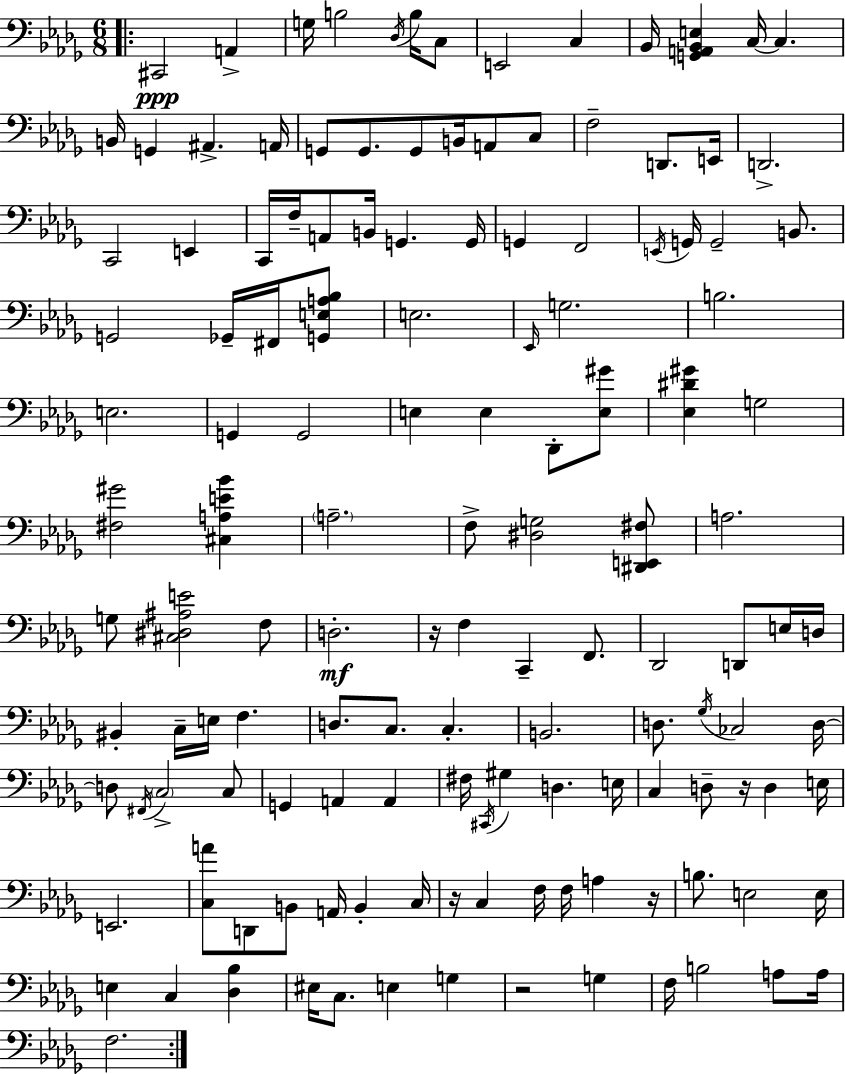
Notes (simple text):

C#2/h A2/q G3/s B3/h {Db3/s} B3/s C3/e E2/h C3/q Bb2/s [G2,A2,Bb2,E3]/q C3/s C3/q. B2/s G2/q A#2/q. A2/s G2/e G2/e. G2/e B2/s A2/e C3/e F3/h D2/e. E2/s D2/h. C2/h E2/q C2/s F3/s A2/e B2/s G2/q. G2/s G2/q F2/h {E2/s} G2/s G2/h B2/e. G2/h Gb2/s F#2/s [G2,E3,A3,Bb3]/e E3/h. {Eb2/s} G3/h. B3/h. E3/h. G2/q G2/h E3/q E3/q Db2/e [E3,G#4]/e [Eb3,D#4,G#4]/q G3/h [F#3,G#4]/h [C#3,A3,E4,Bb4]/q A3/h. F3/e [D#3,G3]/h [D#2,E2,F#3]/e A3/h. G3/e [C#3,D#3,A#3,E4]/h F3/e D3/h. R/s F3/q C2/q F2/e. Db2/h D2/e E3/s D3/s B#2/q C3/s E3/s F3/q. D3/e. C3/e. C3/q. B2/h. D3/e. {Gb3/s} Cb3/h D3/s D3/e {F#2/s} C3/h C3/e G2/q A2/q A2/q F#3/s {C#2/s} G#3/q D3/q. E3/s C3/q D3/e R/s D3/q E3/s E2/h. [C3,A4]/e D2/e B2/e A2/s B2/q C3/s R/s C3/q F3/s F3/s A3/q R/s B3/e. E3/h E3/s E3/q C3/q [Db3,Bb3]/q E#3/s C3/e. E3/q G3/q R/h G3/q F3/s B3/h A3/e A3/s F3/h.